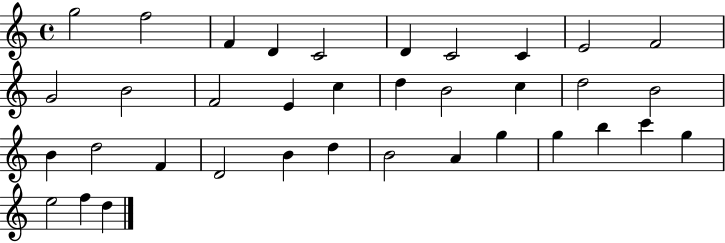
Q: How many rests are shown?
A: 0